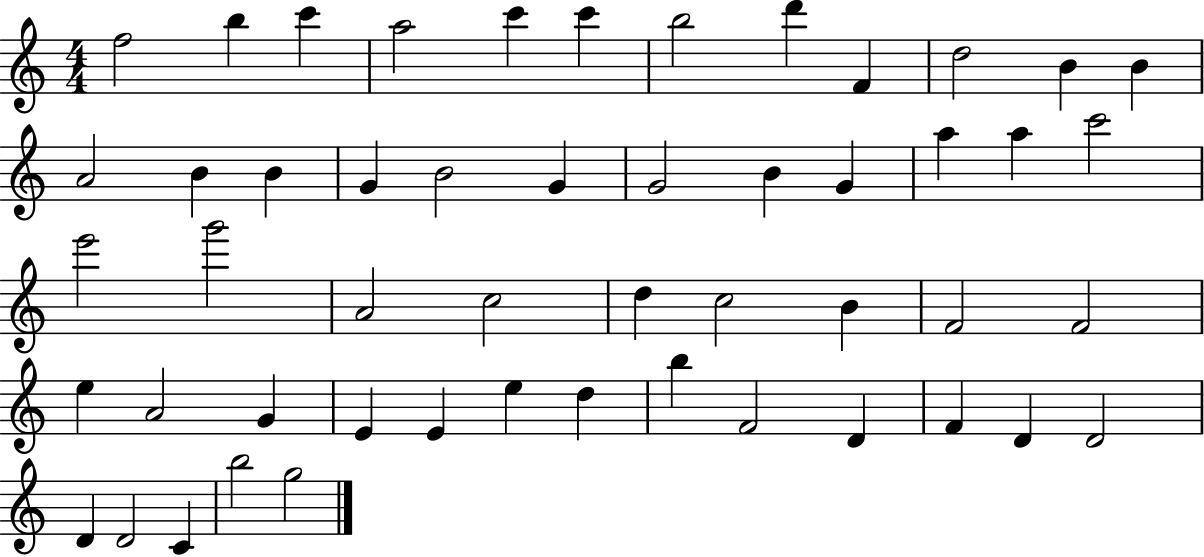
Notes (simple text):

F5/h B5/q C6/q A5/h C6/q C6/q B5/h D6/q F4/q D5/h B4/q B4/q A4/h B4/q B4/q G4/q B4/h G4/q G4/h B4/q G4/q A5/q A5/q C6/h E6/h G6/h A4/h C5/h D5/q C5/h B4/q F4/h F4/h E5/q A4/h G4/q E4/q E4/q E5/q D5/q B5/q F4/h D4/q F4/q D4/q D4/h D4/q D4/h C4/q B5/h G5/h